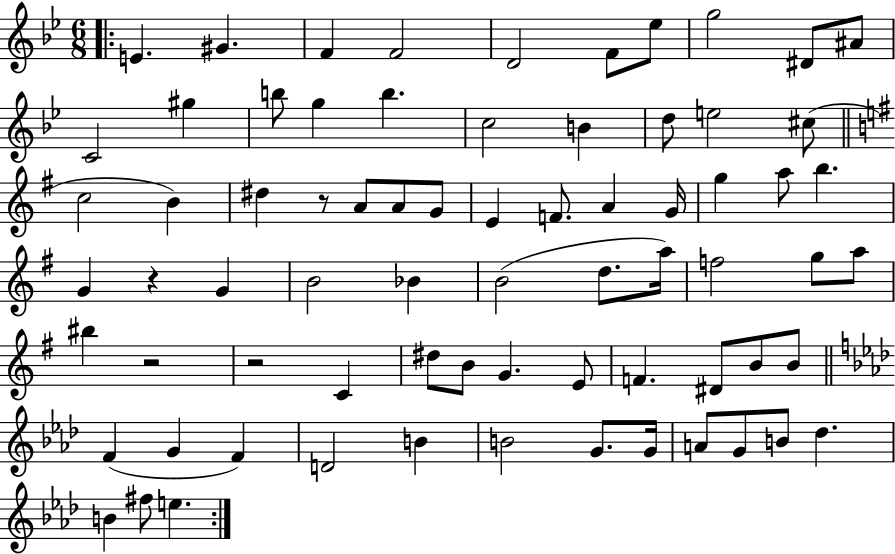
{
  \clef treble
  \numericTimeSignature
  \time 6/8
  \key bes \major
  \repeat volta 2 { \bar ".|:" e'4. gis'4. | f'4 f'2 | d'2 f'8 ees''8 | g''2 dis'8 ais'8 | \break c'2 gis''4 | b''8 g''4 b''4. | c''2 b'4 | d''8 e''2 cis''8( | \break \bar "||" \break \key e \minor c''2 b'4) | dis''4 r8 a'8 a'8 g'8 | e'4 f'8. a'4 g'16 | g''4 a''8 b''4. | \break g'4 r4 g'4 | b'2 bes'4 | b'2( d''8. a''16) | f''2 g''8 a''8 | \break bis''4 r2 | r2 c'4 | dis''8 b'8 g'4. e'8 | f'4. dis'8 b'8 b'8 | \break \bar "||" \break \key aes \major f'4( g'4 f'4) | d'2 b'4 | b'2 g'8. g'16 | a'8 g'8 b'8 des''4. | \break b'4 fis''8 e''4. | }
}